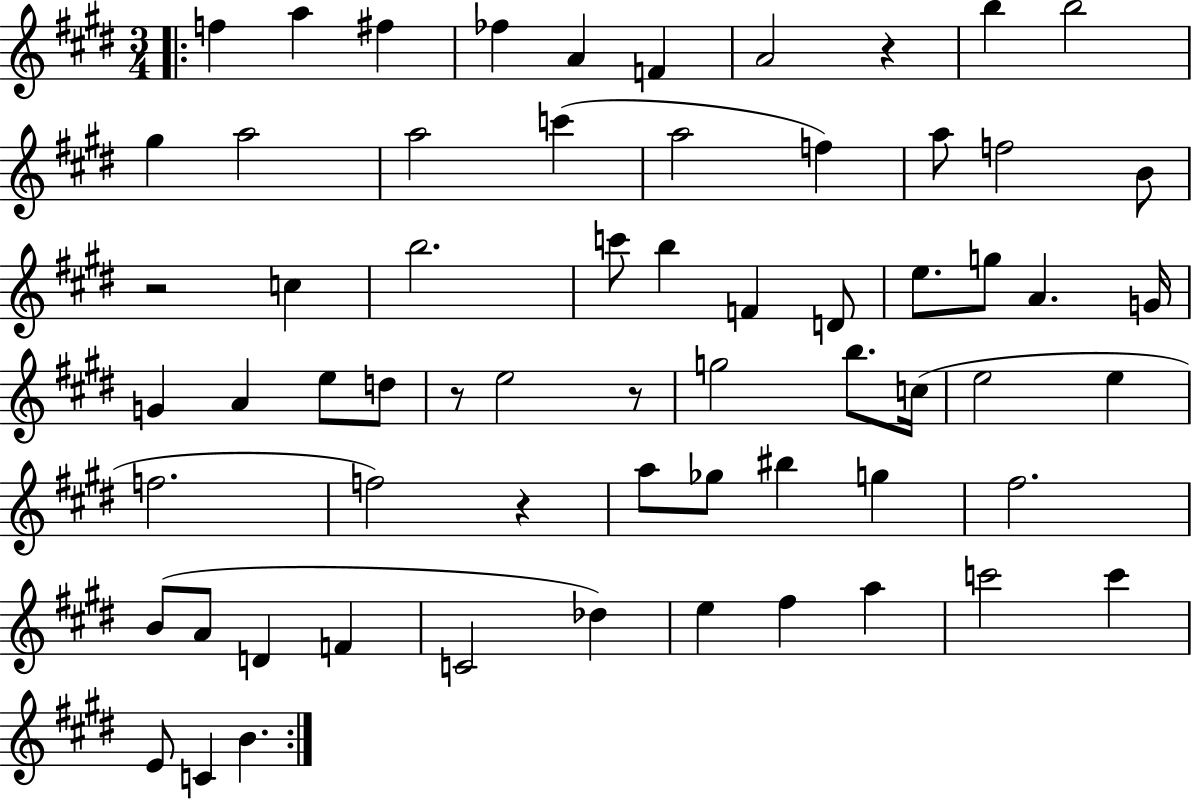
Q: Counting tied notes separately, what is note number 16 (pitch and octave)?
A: A5